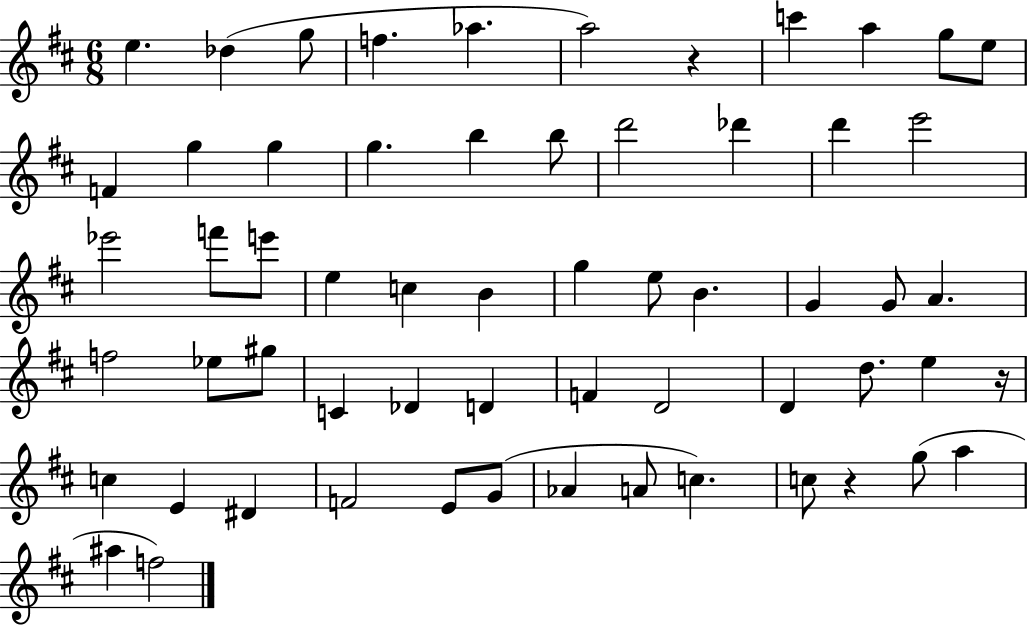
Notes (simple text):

E5/q. Db5/q G5/e F5/q. Ab5/q. A5/h R/q C6/q A5/q G5/e E5/e F4/q G5/q G5/q G5/q. B5/q B5/e D6/h Db6/q D6/q E6/h Eb6/h F6/e E6/e E5/q C5/q B4/q G5/q E5/e B4/q. G4/q G4/e A4/q. F5/h Eb5/e G#5/e C4/q Db4/q D4/q F4/q D4/h D4/q D5/e. E5/q R/s C5/q E4/q D#4/q F4/h E4/e G4/e Ab4/q A4/e C5/q. C5/e R/q G5/e A5/q A#5/q F5/h